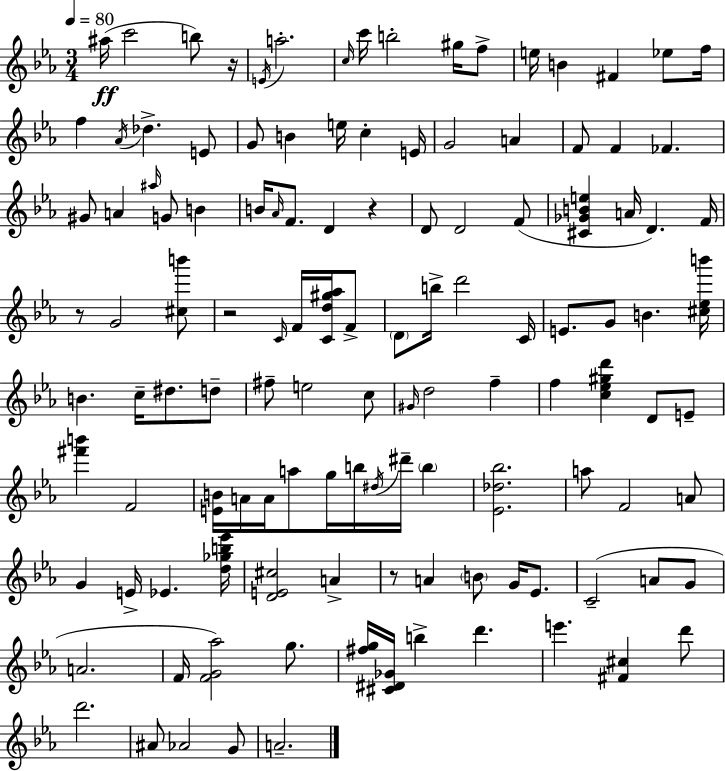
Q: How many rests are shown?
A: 5